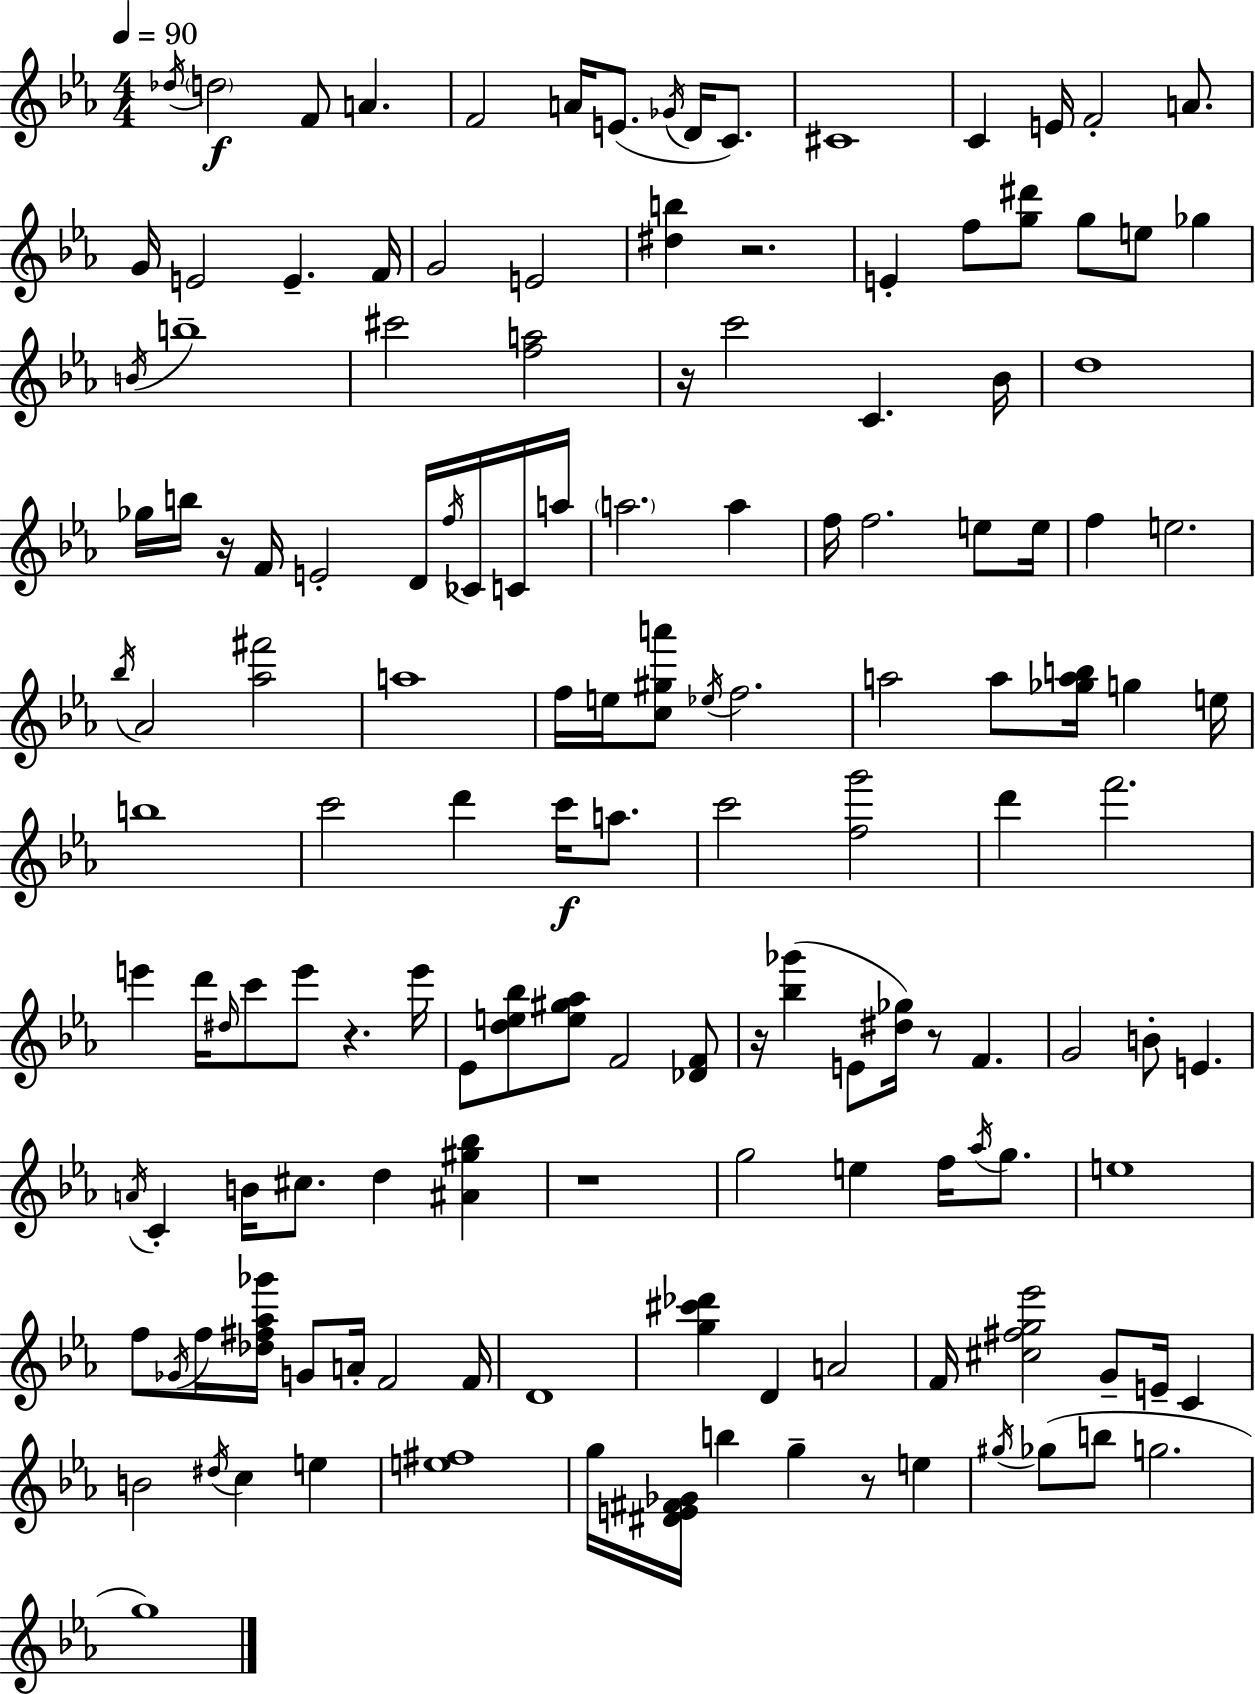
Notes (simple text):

{Db5/s} D5/h F4/e A4/q. F4/h A4/s E4/e. {Gb4/s} D4/s C4/e. C#4/w C4/q E4/s F4/h A4/e. G4/s E4/h E4/q. F4/s G4/h E4/h [D#5,B5]/q R/h. E4/q F5/e [G5,D#6]/e G5/e E5/e Gb5/q {B4/s} B5/w C#6/h [F5,A5]/h R/s C6/h C4/q. Bb4/s D5/w Gb5/s B5/s R/s F4/s E4/h D4/s {F5/s} Cb4/s C4/s A5/s A5/h. A5/q F5/s F5/h. E5/e E5/s F5/q E5/h. {Bb5/s} Ab4/h [Ab5,F#6]/h A5/w F5/s E5/s [C5,G#5,A6]/e {Eb5/s} F5/h. A5/h A5/e [Gb5,A5,B5]/s G5/q E5/s B5/w C6/h D6/q C6/s A5/e. C6/h [F5,G6]/h D6/q F6/h. E6/q D6/s {D#5/s} C6/e E6/e R/q. E6/s Eb4/e [D5,E5,Bb5]/e [E5,G#5,Ab5]/e F4/h [Db4,F4]/e R/s [Bb5,Gb6]/q E4/e [D#5,Gb5]/s R/e F4/q. G4/h B4/e E4/q. {A4/s} C4/q B4/s C#5/e. D5/q [A#4,G#5,Bb5]/q R/w G5/h E5/q F5/s {Ab5/s} G5/e. E5/w F5/e {Gb4/s} F5/s [Db5,F#5,Ab5,Gb6]/s G4/e A4/s F4/h F4/s D4/w [G5,C#6,Db6]/q D4/q A4/h F4/s [C#5,F#5,G5,Eb6]/h G4/e E4/s C4/q B4/h {D#5/s} C5/q E5/q [E5,F#5]/w G5/s [D#4,E4,F#4,Gb4]/s B5/q G5/q R/e E5/q {G#5/s} Gb5/e B5/e G5/h. G5/w